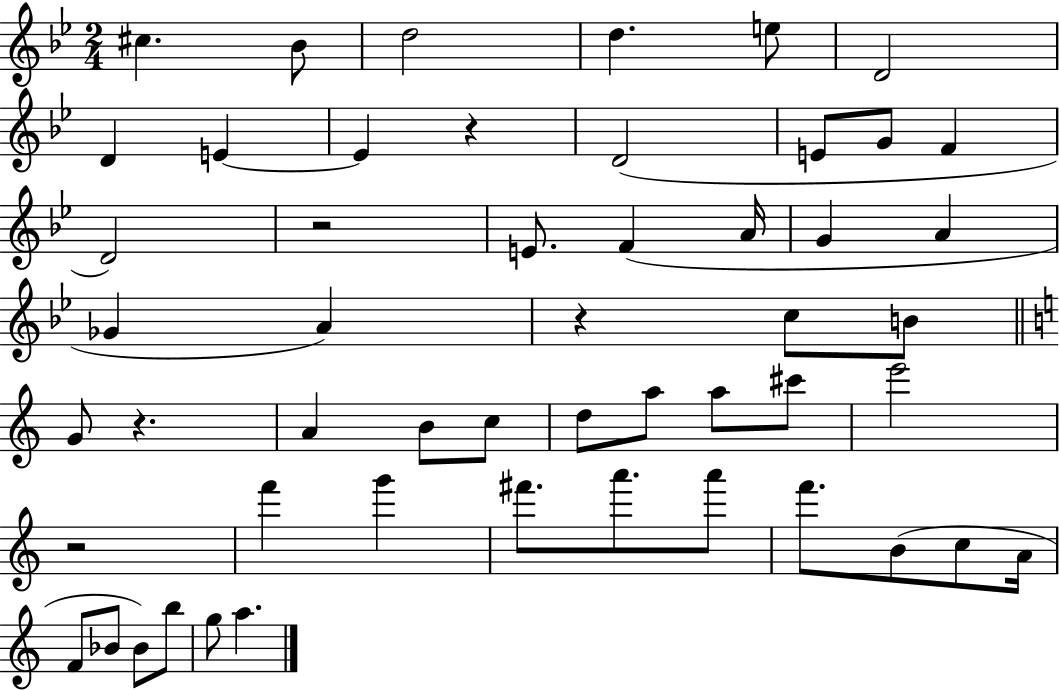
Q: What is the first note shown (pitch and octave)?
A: C#5